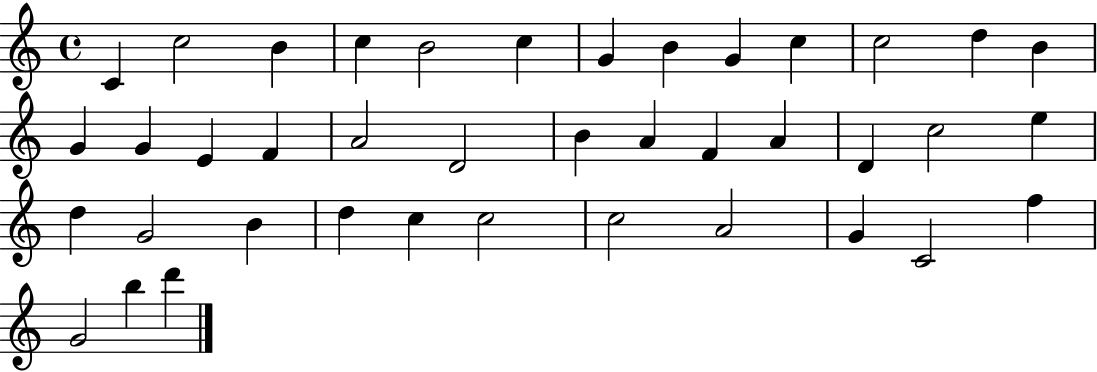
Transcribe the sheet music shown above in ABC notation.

X:1
T:
M:C
L:1/8
K:C
C2 c4 B2 | c2 B4 c2 | G2 B2 G2 c2 | c4 d2 B2 |
G2 G2 E2 F2 | A4 D4 | B2 A2 F2 A2 | D2 c4 e2 |
d2 G4 B2 | d2 c2 c4 | c4 A4 | G2 C4 f2 |
G4 b2 d'2 |]